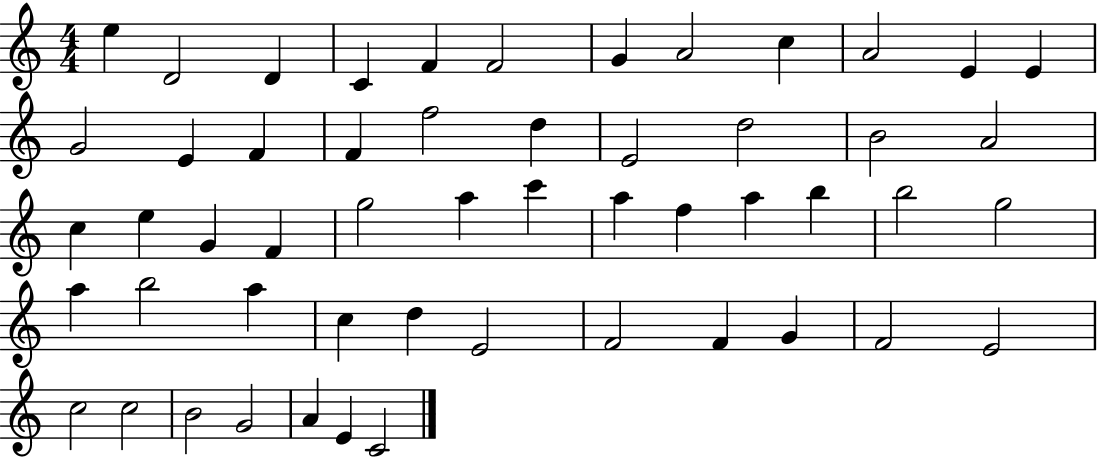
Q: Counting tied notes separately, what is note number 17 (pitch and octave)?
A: F5